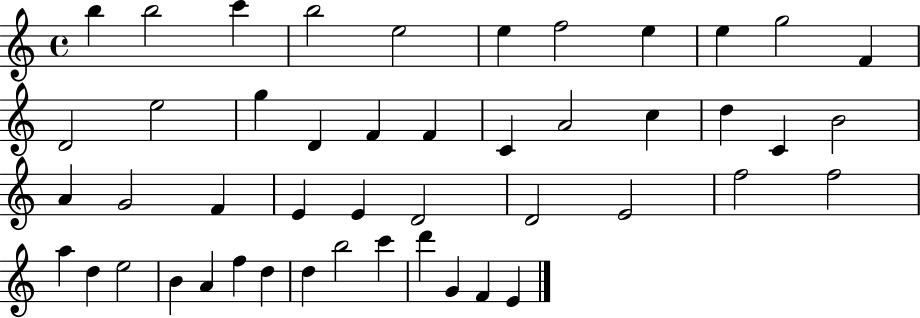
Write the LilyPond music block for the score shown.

{
  \clef treble
  \time 4/4
  \defaultTimeSignature
  \key c \major
  b''4 b''2 c'''4 | b''2 e''2 | e''4 f''2 e''4 | e''4 g''2 f'4 | \break d'2 e''2 | g''4 d'4 f'4 f'4 | c'4 a'2 c''4 | d''4 c'4 b'2 | \break a'4 g'2 f'4 | e'4 e'4 d'2 | d'2 e'2 | f''2 f''2 | \break a''4 d''4 e''2 | b'4 a'4 f''4 d''4 | d''4 b''2 c'''4 | d'''4 g'4 f'4 e'4 | \break \bar "|."
}